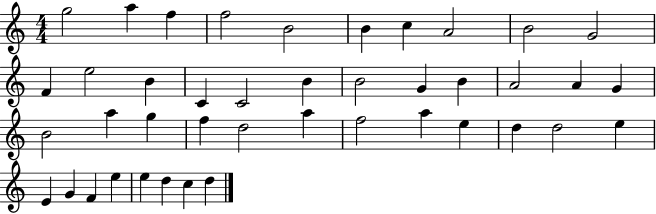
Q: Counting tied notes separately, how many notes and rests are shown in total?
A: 42